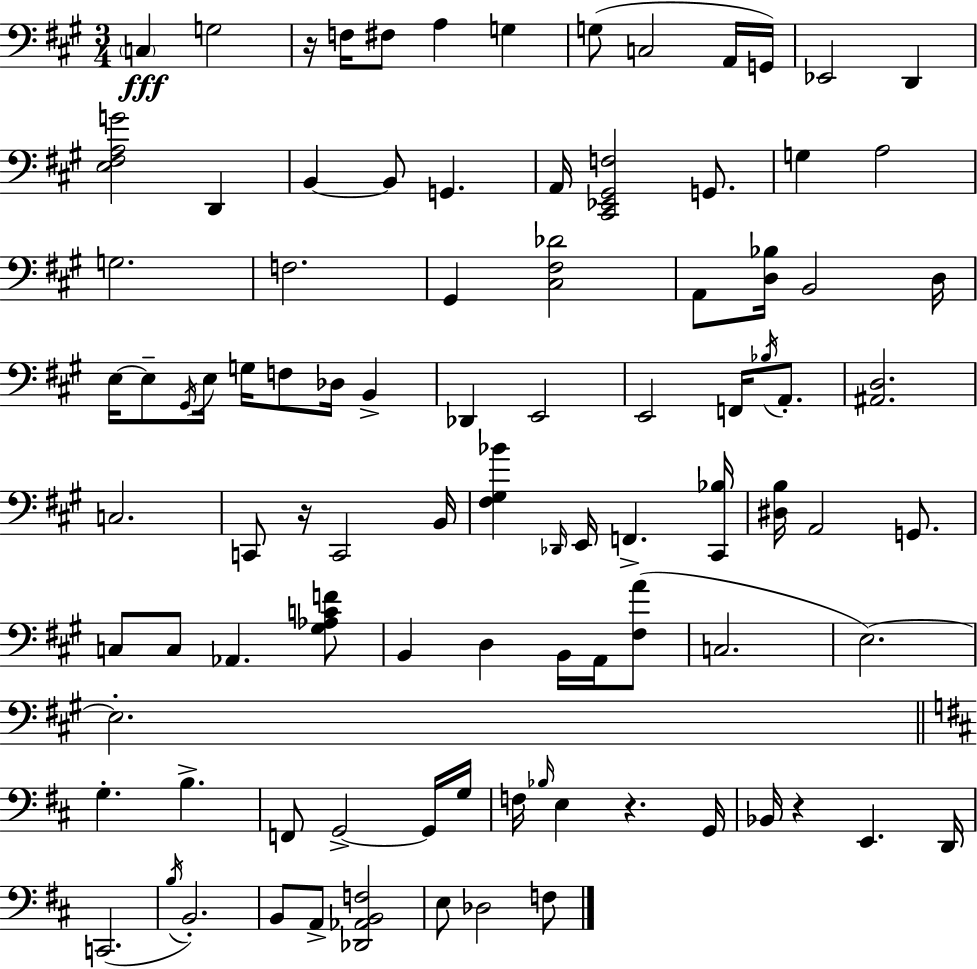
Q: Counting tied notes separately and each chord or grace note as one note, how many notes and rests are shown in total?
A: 95